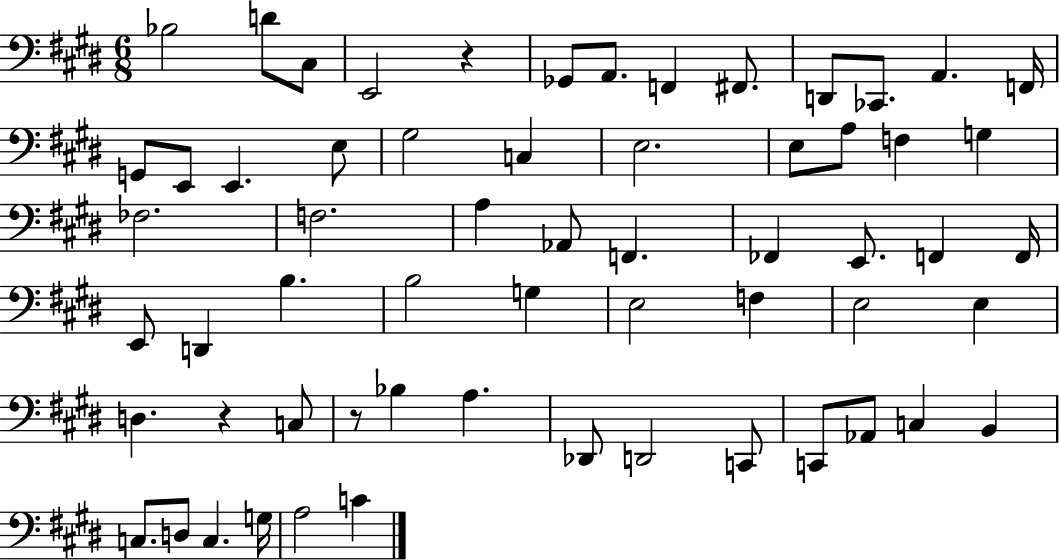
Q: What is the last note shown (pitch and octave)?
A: C4